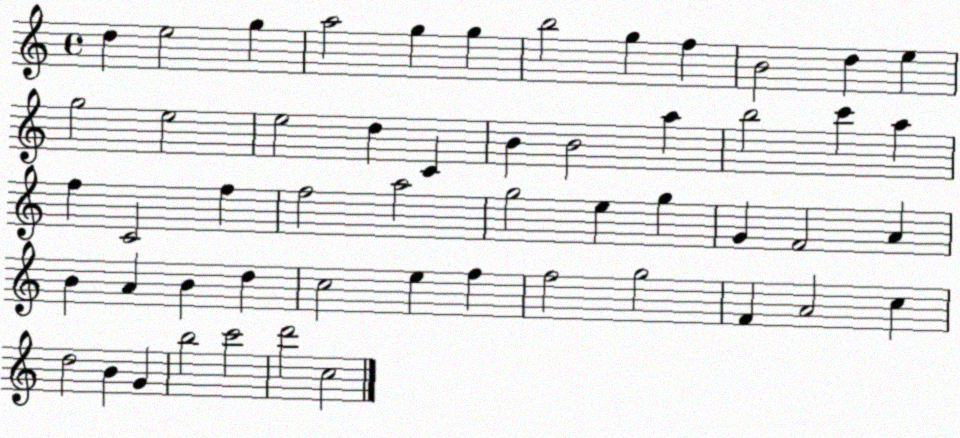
X:1
T:
M:C
L:1/8
K:C
d2 e4 g2 | a4 g2 g2 | b4 g2 f2 | B4 d2 e2 |
g4 e4 | e4 d2 C2 | B2 B4 a2 | b4 c'2 a2 |
f2 C4 f2 | f4 a4 | g4 e2 g2 | G2 F4 A2 |
B2 A2 B2 d2 | c4 e2 f2 | f4 g4 | F2 A4 c2 |
d4 B2 G2 | b4 c'4 | d'4 c4 |]